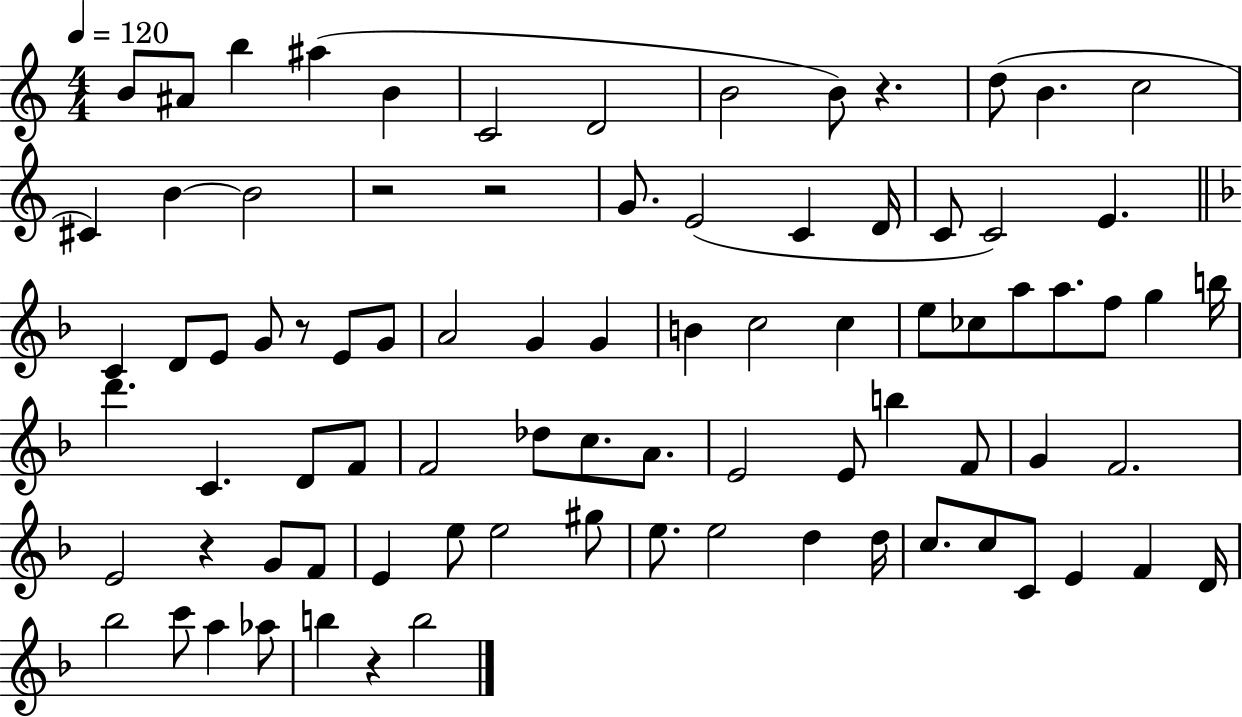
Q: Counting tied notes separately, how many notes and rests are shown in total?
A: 84